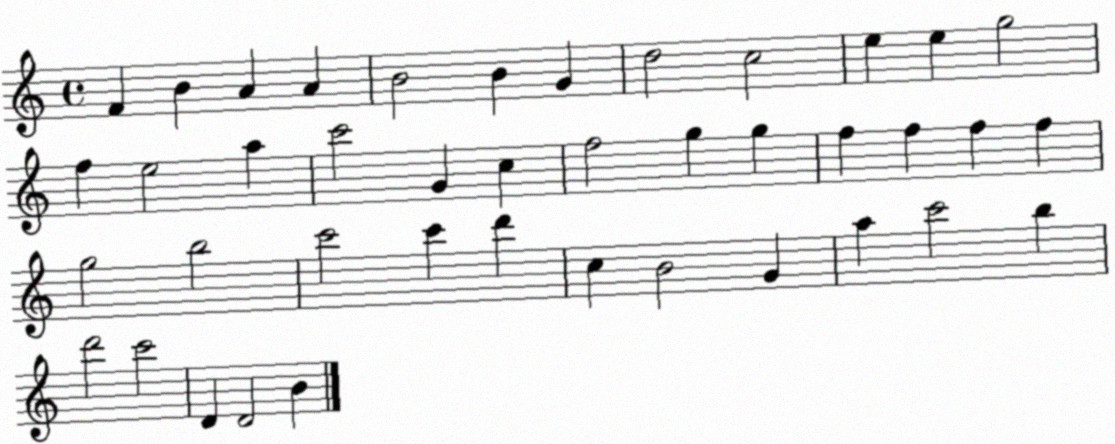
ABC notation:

X:1
T:
M:C
L:1/8
K:C
F2 B2 A2 A2 | B4 B2 G2 | d4 c4 | e2 e2 g4 |
f2 e4 a2 | c'4 G2 c2 | f4 g2 g2 | f2 f2 f2 f2 |
g4 b4 | c'4 c'2 d'2 | c2 B4 G2 | a2 c'4 b2 |
d'4 c'4 | D2 D4 B2 |]